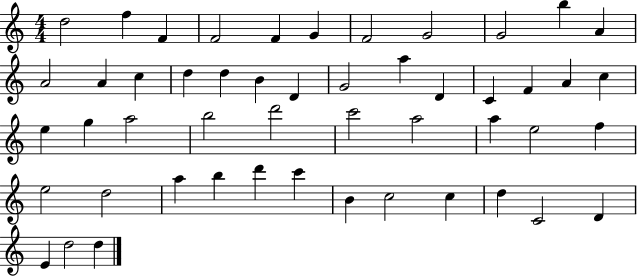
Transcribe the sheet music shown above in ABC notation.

X:1
T:
M:4/4
L:1/8
K:C
d4 f2 F2 | F4 F2 G2 | F4 G4 | G4 b2 A2 |
A4 A2 c2 | d2 d2 B2 D2 | G4 a2 D2 | C2 F2 A2 c2 |
e2 g2 a4 | b4 d'4 | c'4 a4 | a2 e4 f2 |
e4 d4 | a2 b2 d'2 c'2 | B2 c4 c2 | d2 C4 D2 |
E2 d4 d2 |]